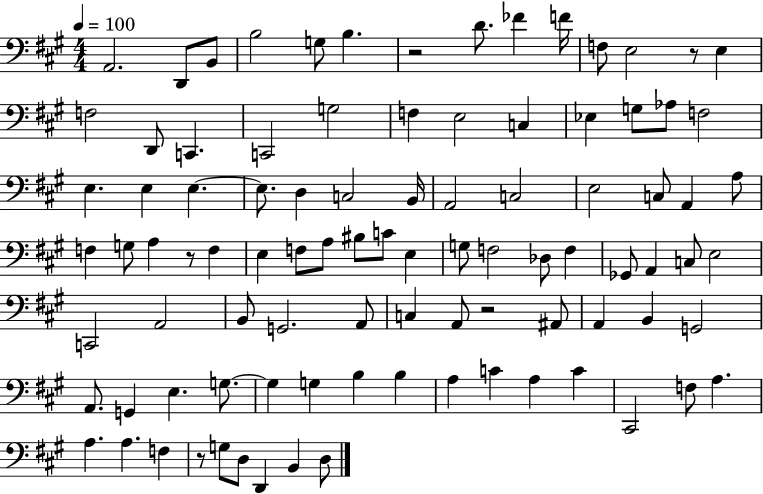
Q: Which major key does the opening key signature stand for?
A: A major